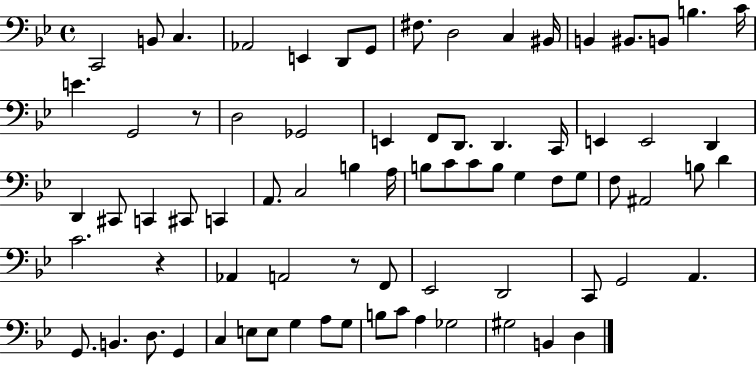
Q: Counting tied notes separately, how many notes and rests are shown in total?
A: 77